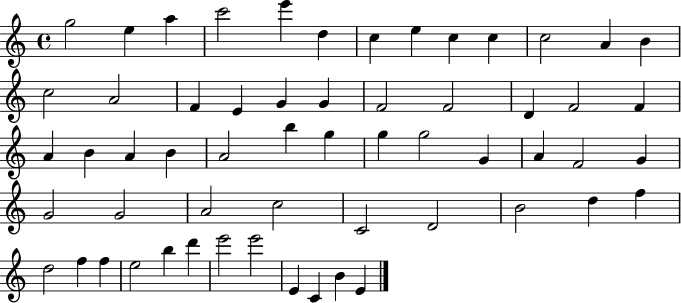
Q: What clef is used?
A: treble